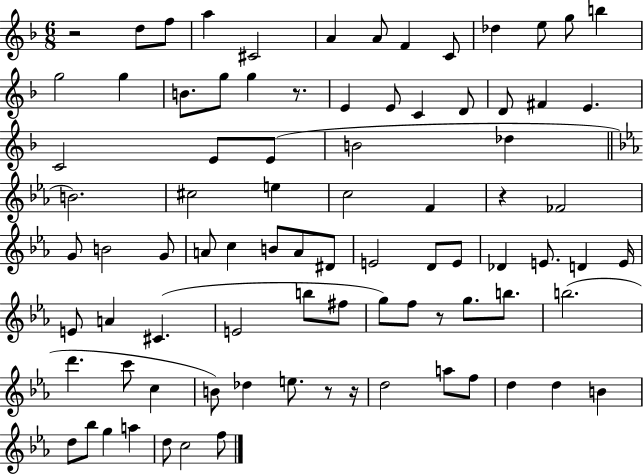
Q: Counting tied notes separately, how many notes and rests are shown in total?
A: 86